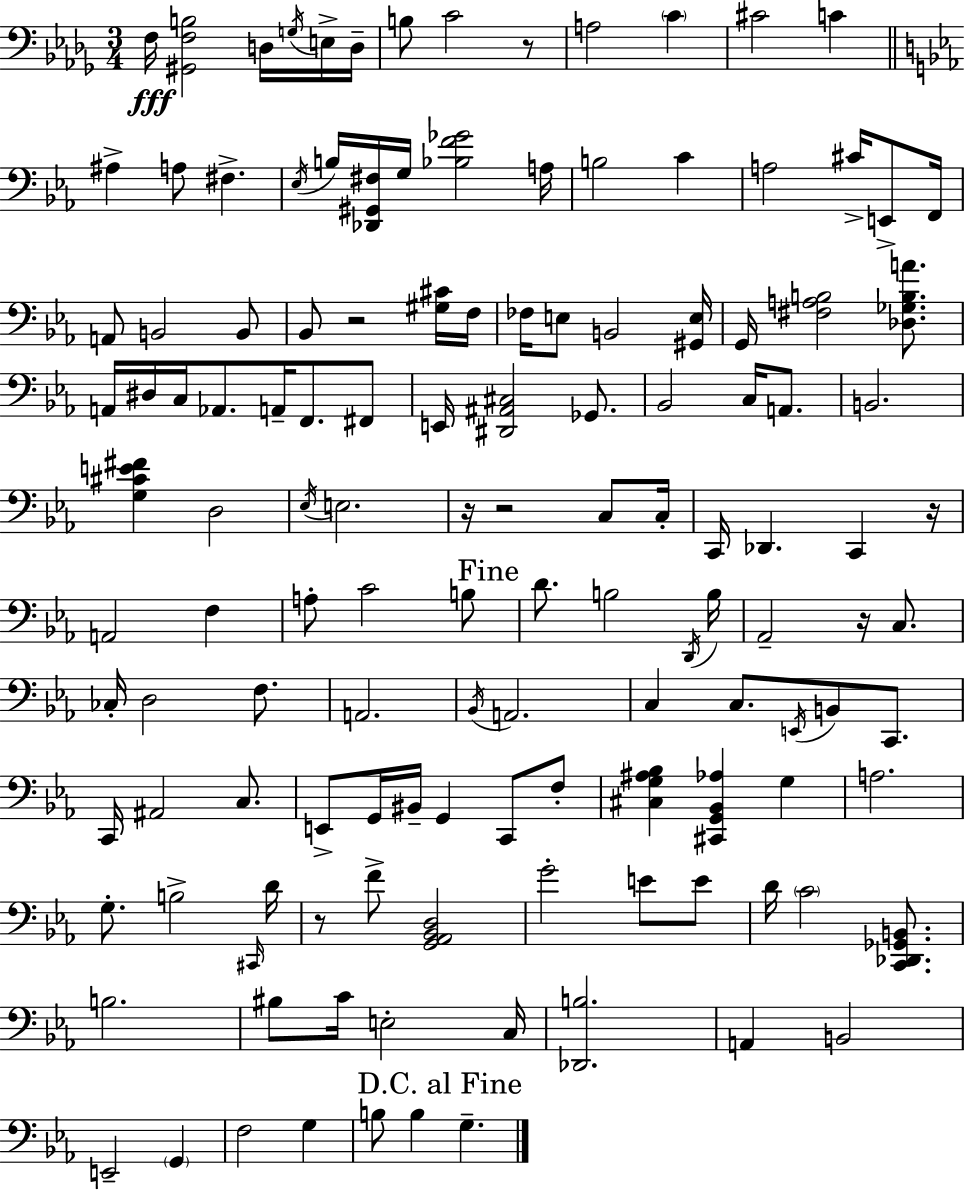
{
  \clef bass
  \numericTimeSignature
  \time 3/4
  \key bes \minor
  f16\fff <gis, f b>2 d16 \acciaccatura { g16 } e16-> d16-- | b8 c'2 r8 | a2 \parenthesize c'4 | cis'2 c'4 | \break \bar "||" \break \key ees \major ais4-> a8 fis4.-> | \acciaccatura { ees16 } b16 <des, gis, fis>16 g16 <bes f' ges'>2 a16 | b2 c'4 | a2 cis'16-> e,8-> f,16 | \break a,8 b,2 b,8 | bes,8 r2 <gis cis'>16 f16 | fes16 e8 b,2 <gis, e>16 | g,16 <fis a b>2 <des ges b a'>8. | \break a,16 dis16 c16 aes,8. a,16-- f,8. fis,8 | e,16 <dis, ais, cis>2 ges,8. | bes,2 c16 a,8. | b,2. | \break <g cis' e' fis'>4 d2 | \acciaccatura { ees16 } e2. | r16 r2 c8 c16-. | c,16 des,4. c,4 r16 | \break a,2 f4 | a8-. c'2 b8 | \once \override Score.RehearsalMark.break-visibility = #begin-of-line-invisible \once \override Score.RehearsalMark.self-alignment-X = #RIGHT \mark "Fine" d'8. b2 \acciaccatura { d,16 } b16 | aes,2-- r16 c8. | \break ces16-. d2 f8. | a,2. | \acciaccatura { bes,16 } a,2. | c4 c8. \acciaccatura { e,16 } b,8 c,8. | \break c,16 ais,2 c8. | e,8-> g,16 bis,16-- g,4 c,8 f8-. | <cis g ais bes>4 <cis, g, bes, aes>4 g4 | a2. | \break g8.-. b2-> \grace { cis,16 } d'16 | r8 f'8-> <g, aes, bes, d>2 | g'2-. e'8 e'8 | d'16 \parenthesize c'2 <c, des, ges, b,>8. | \break b2. | bis8 c'16 e2-. c16 | <des, b>2. | a,4 b,2 | \break e,2-- \parenthesize g,4 | f2 g4 | b8 b4 g4.-- | \once \override Score.RehearsalMark.break-visibility = #begin-of-line-invisible \once \override Score.RehearsalMark.self-alignment-X = #RIGHT \mark "D.C. al Fine" \bar "|."
}